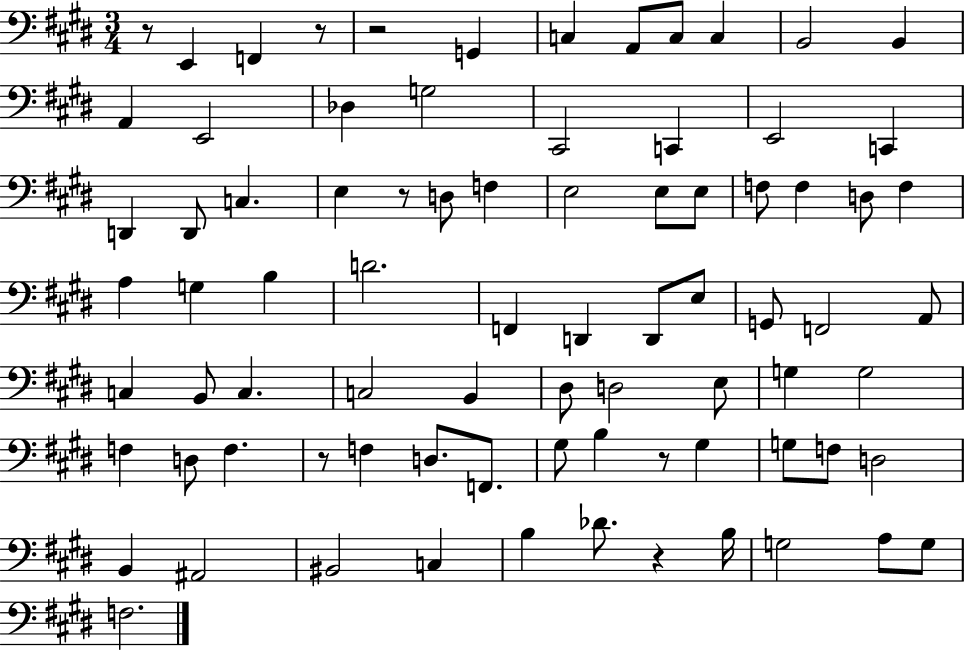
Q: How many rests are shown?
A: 7